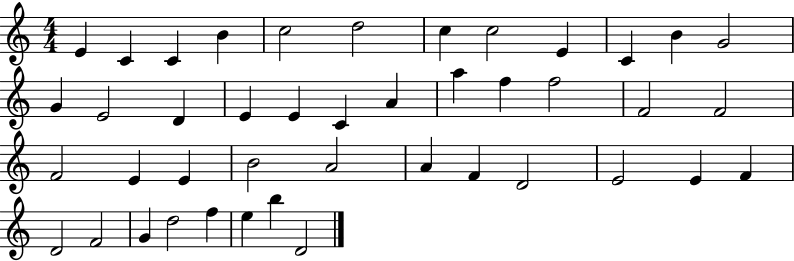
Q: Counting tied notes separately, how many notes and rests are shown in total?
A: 43